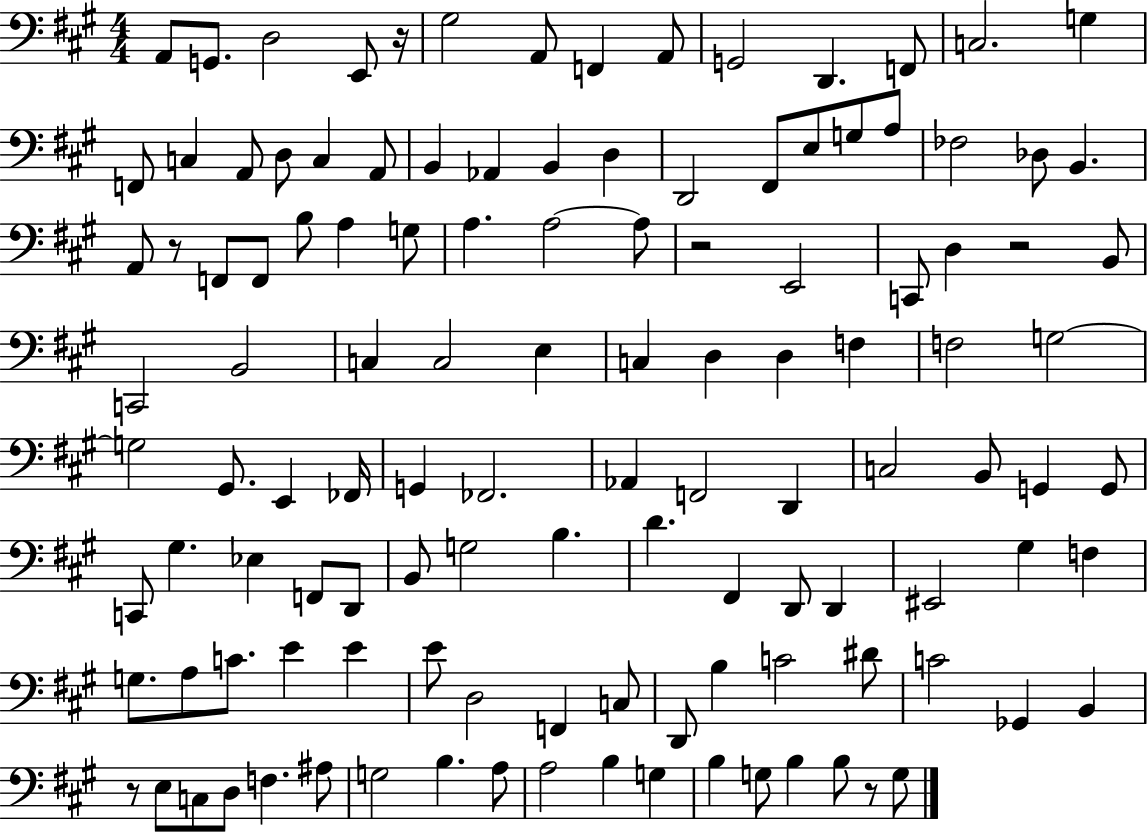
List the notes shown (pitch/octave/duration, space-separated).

A2/e G2/e. D3/h E2/e R/s G#3/h A2/e F2/q A2/e G2/h D2/q. F2/e C3/h. G3/q F2/e C3/q A2/e D3/e C3/q A2/e B2/q Ab2/q B2/q D3/q D2/h F#2/e E3/e G3/e A3/e Fb3/h Db3/e B2/q. A2/e R/e F2/e F2/e B3/e A3/q G3/e A3/q. A3/h A3/e R/h E2/h C2/e D3/q R/h B2/e C2/h B2/h C3/q C3/h E3/q C3/q D3/q D3/q F3/q F3/h G3/h G3/h G#2/e. E2/q Fb2/s G2/q Fb2/h. Ab2/q F2/h D2/q C3/h B2/e G2/q G2/e C2/e G#3/q. Eb3/q F2/e D2/e B2/e G3/h B3/q. D4/q. F#2/q D2/e D2/q E#2/h G#3/q F3/q G3/e. A3/e C4/e. E4/q E4/q E4/e D3/h F2/q C3/e D2/e B3/q C4/h D#4/e C4/h Gb2/q B2/q R/e E3/e C3/e D3/e F3/q. A#3/e G3/h B3/q. A3/e A3/h B3/q G3/q B3/q G3/e B3/q B3/e R/e G3/e